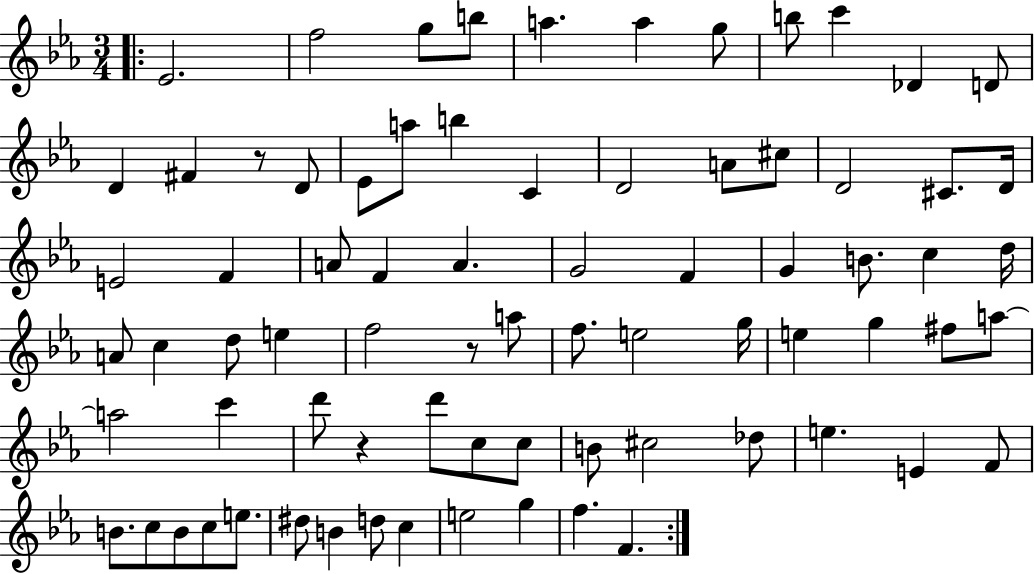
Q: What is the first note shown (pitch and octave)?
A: Eb4